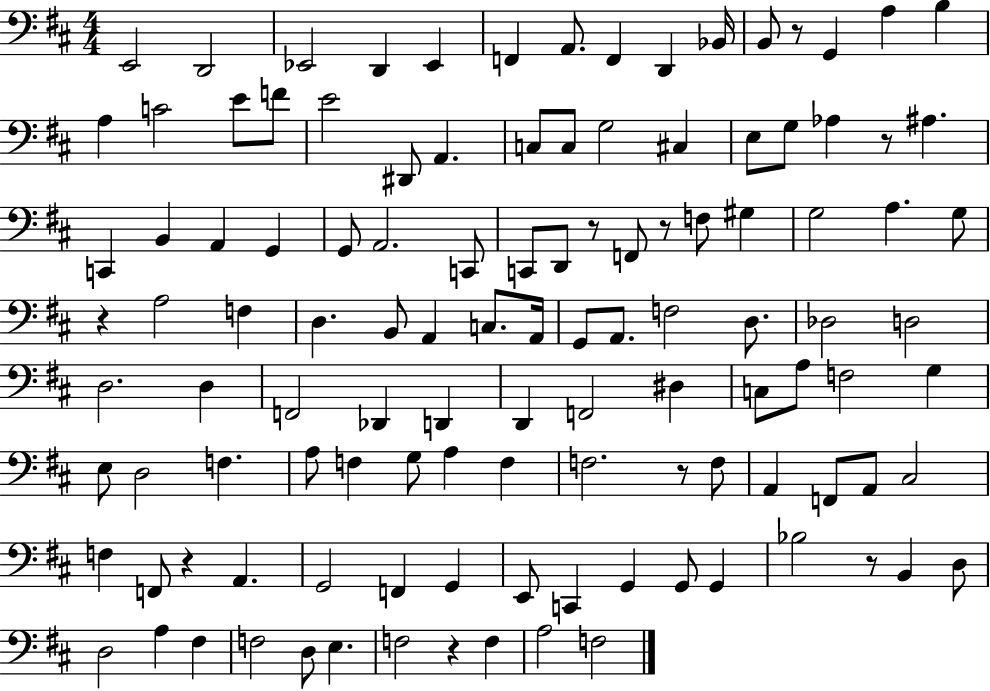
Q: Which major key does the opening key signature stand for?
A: D major